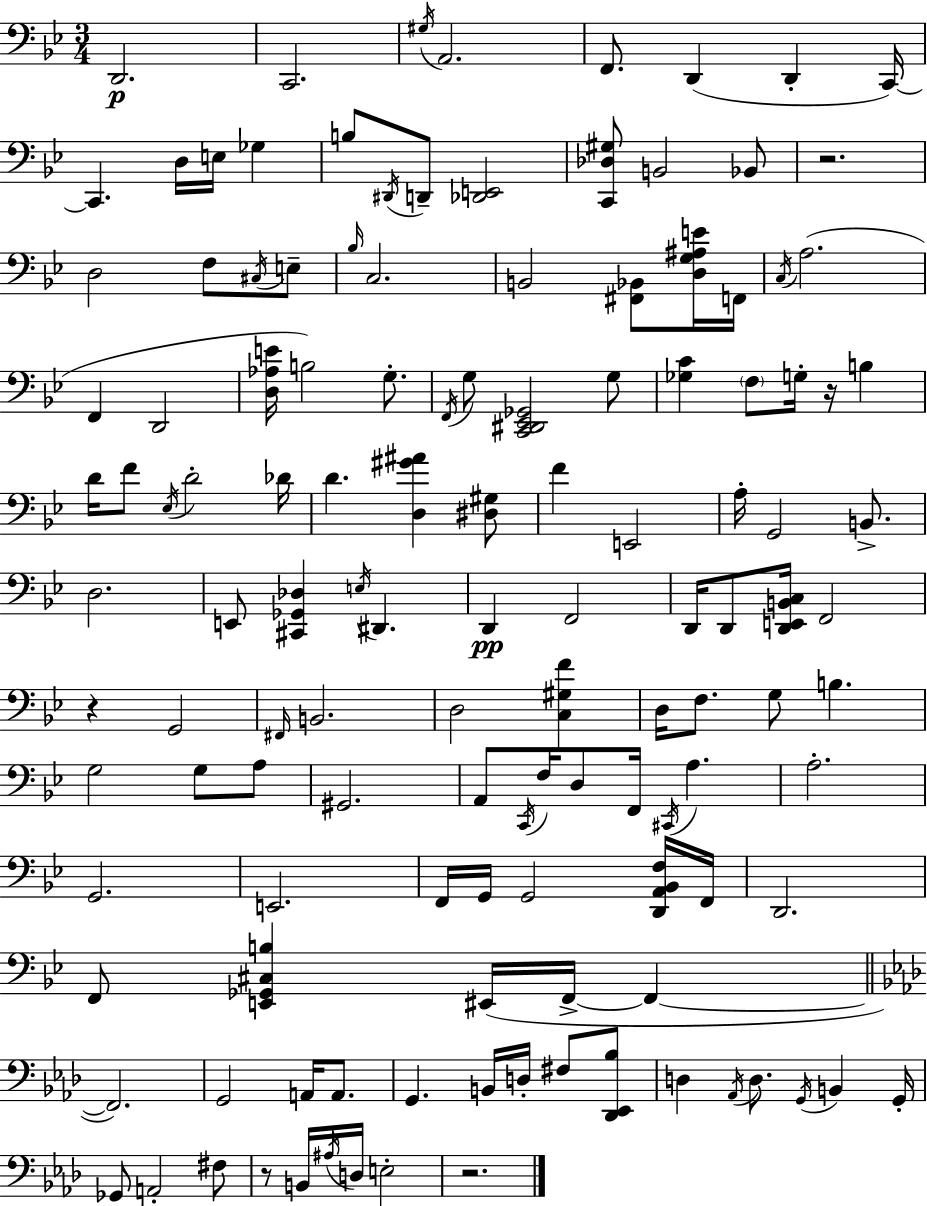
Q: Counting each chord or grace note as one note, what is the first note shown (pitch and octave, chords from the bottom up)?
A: D2